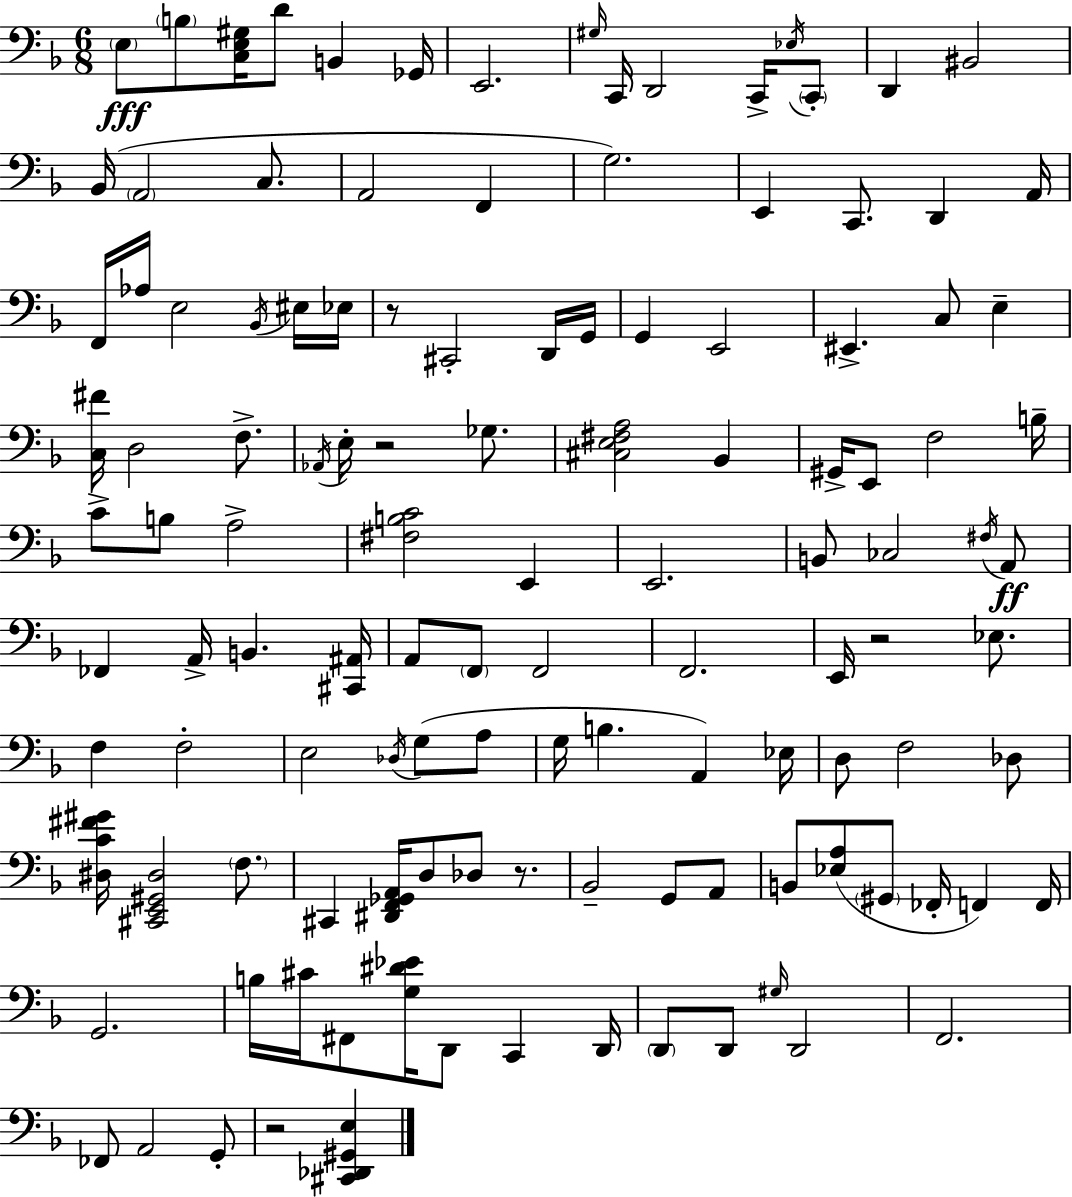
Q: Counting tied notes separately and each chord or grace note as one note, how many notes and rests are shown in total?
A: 122